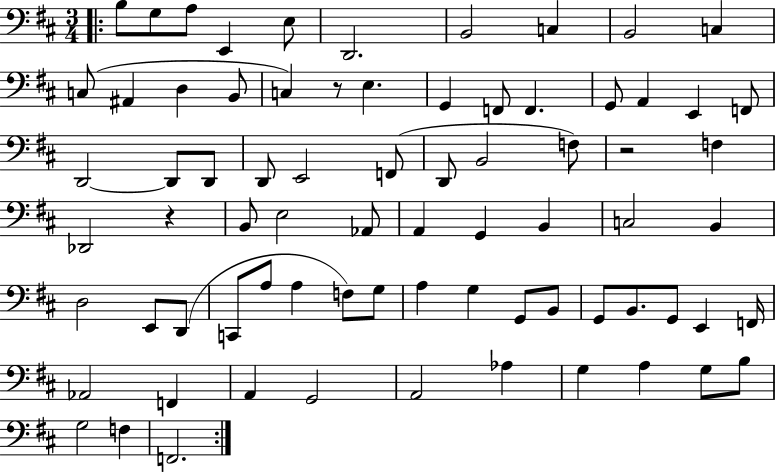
{
  \clef bass
  \numericTimeSignature
  \time 3/4
  \key d \major
  \repeat volta 2 { \bar ".|:" b8 g8 a8 e,4 e8 | d,2. | b,2 c4 | b,2 c4 | \break c8( ais,4 d4 b,8 | c4) r8 e4. | g,4 f,8 f,4. | g,8 a,4 e,4 f,8 | \break d,2~ d,8 d,8 | d,8 e,2 f,8( | d,8 b,2 f8) | r2 f4 | \break des,2 r4 | b,8 e2 aes,8 | a,4 g,4 b,4 | c2 b,4 | \break d2 e,8 d,8( | c,8 a8 a4 f8) g8 | a4 g4 g,8 b,8 | g,8 b,8. g,8 e,4 f,16 | \break aes,2 f,4 | a,4 g,2 | a,2 aes4 | g4 a4 g8 b8 | \break g2 f4 | f,2. | }
}